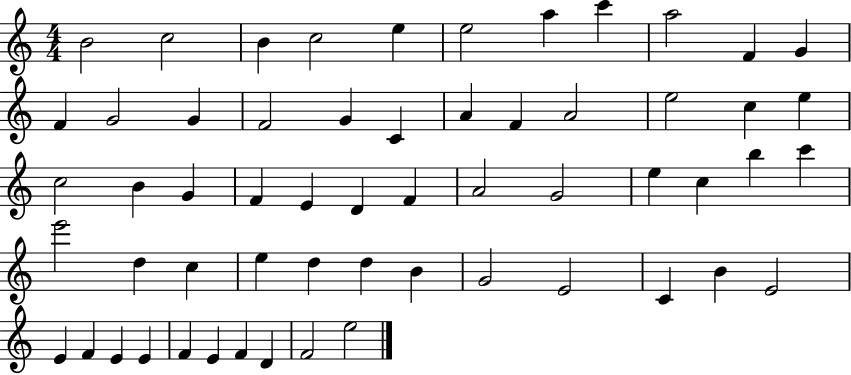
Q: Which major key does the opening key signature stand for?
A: C major